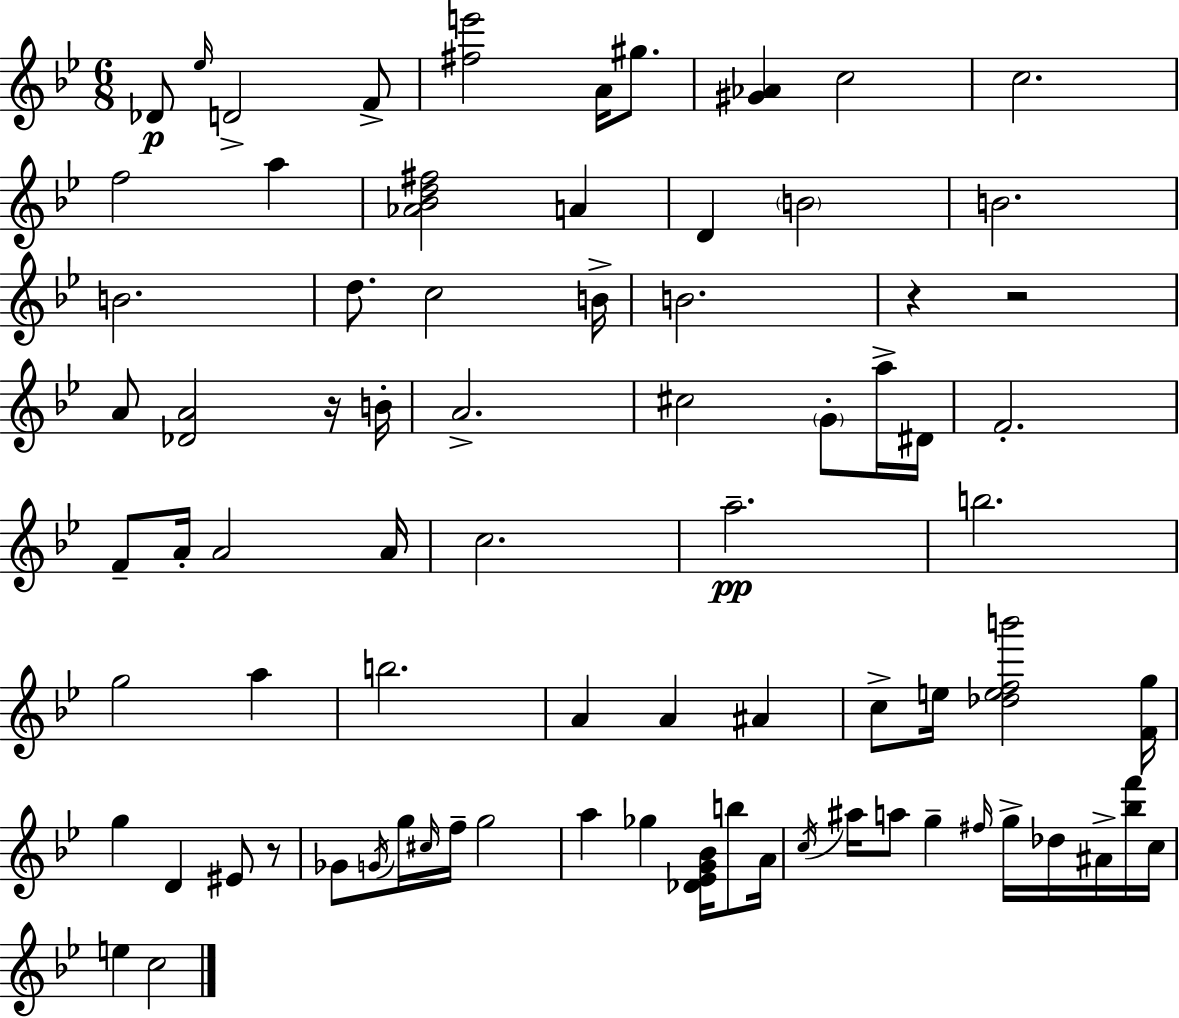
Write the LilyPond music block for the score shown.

{
  \clef treble
  \numericTimeSignature
  \time 6/8
  \key g \minor
  des'8\p \grace { ees''16 } d'2-> f'8-> | <fis'' e'''>2 a'16 gis''8. | <gis' aes'>4 c''2 | c''2. | \break f''2 a''4 | <aes' bes' d'' fis''>2 a'4 | d'4 \parenthesize b'2 | b'2. | \break b'2. | d''8. c''2 b'16-> | b'2. | r4 r2 | \break a'8 <des' a'>2 r16 b'16-. | a'2.-> | cis''2 \parenthesize g'8-. a''16-> dis'16 | f'2.-. | \break f'8-- a'16-. a'2 a'16 | c''2. | a''2.--\pp | b''2. | \break g''2 a''4 | b''2. | a'4 a'4 ais'4 | c''8-> e''16 <des'' e'' f'' b'''>2 <f' g''>16 | \break g''4 d'4 eis'8 r8 | ges'8 \acciaccatura { g'16 } g''16 \grace { cis''16 } f''16-- g''2 | a''4 ges''4 <des' ees' g' bes'>16 b''8 a'16 | \acciaccatura { c''16 } ais''16 a''8 g''4-- \grace { fis''16 } g''16-> des''16 ais'16-> <bes'' f'''>16 c''16 | \break e''4 c''2 | \bar "|."
}